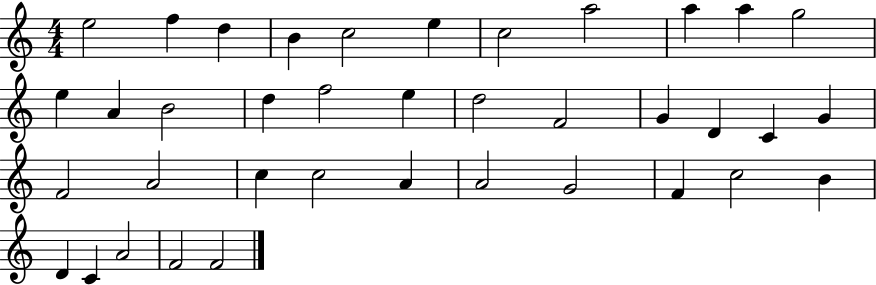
E5/h F5/q D5/q B4/q C5/h E5/q C5/h A5/h A5/q A5/q G5/h E5/q A4/q B4/h D5/q F5/h E5/q D5/h F4/h G4/q D4/q C4/q G4/q F4/h A4/h C5/q C5/h A4/q A4/h G4/h F4/q C5/h B4/q D4/q C4/q A4/h F4/h F4/h